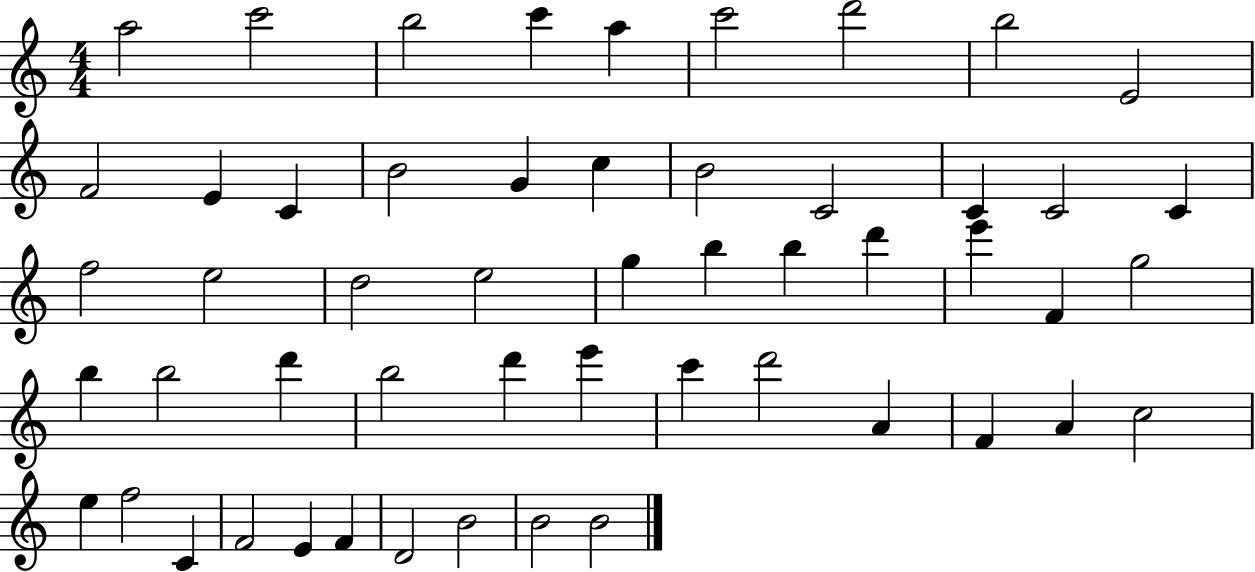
{
  \clef treble
  \numericTimeSignature
  \time 4/4
  \key c \major
  a''2 c'''2 | b''2 c'''4 a''4 | c'''2 d'''2 | b''2 e'2 | \break f'2 e'4 c'4 | b'2 g'4 c''4 | b'2 c'2 | c'4 c'2 c'4 | \break f''2 e''2 | d''2 e''2 | g''4 b''4 b''4 d'''4 | e'''4 f'4 g''2 | \break b''4 b''2 d'''4 | b''2 d'''4 e'''4 | c'''4 d'''2 a'4 | f'4 a'4 c''2 | \break e''4 f''2 c'4 | f'2 e'4 f'4 | d'2 b'2 | b'2 b'2 | \break \bar "|."
}